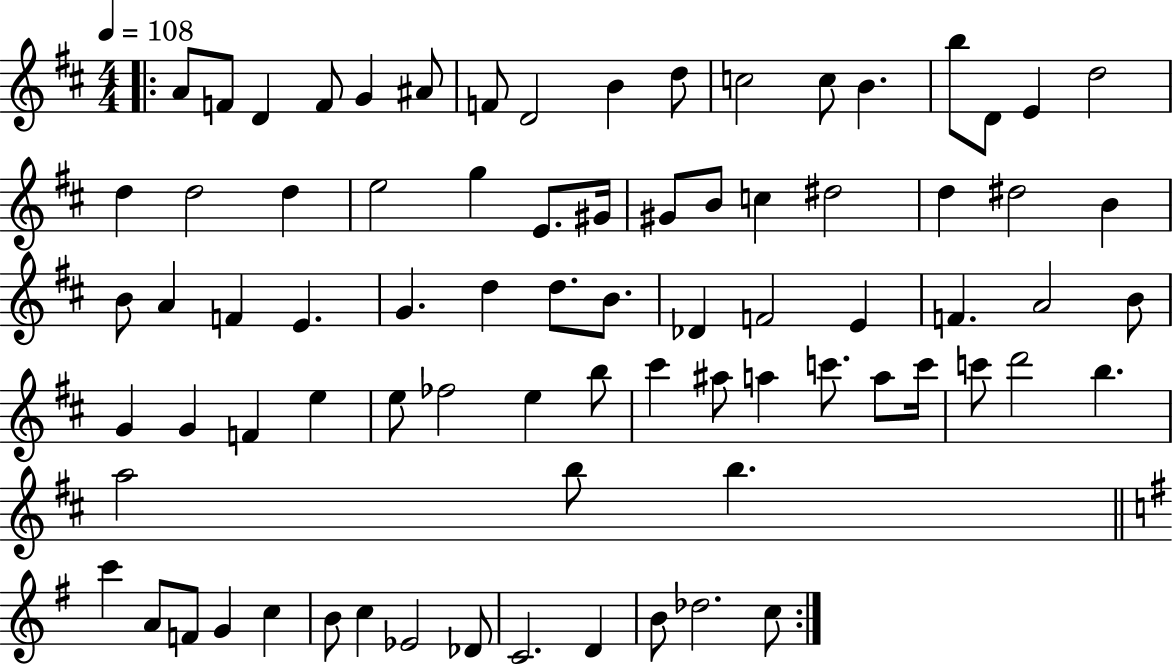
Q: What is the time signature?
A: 4/4